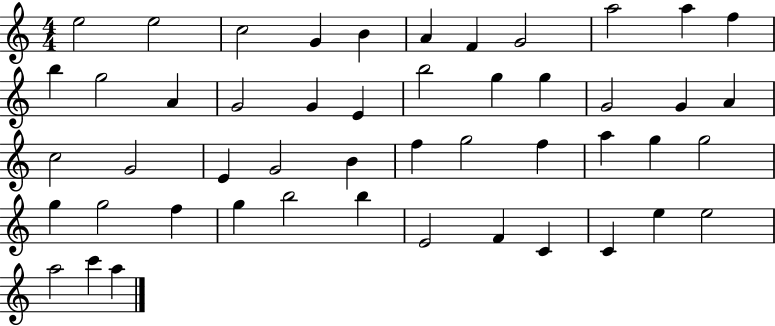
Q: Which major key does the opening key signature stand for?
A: C major